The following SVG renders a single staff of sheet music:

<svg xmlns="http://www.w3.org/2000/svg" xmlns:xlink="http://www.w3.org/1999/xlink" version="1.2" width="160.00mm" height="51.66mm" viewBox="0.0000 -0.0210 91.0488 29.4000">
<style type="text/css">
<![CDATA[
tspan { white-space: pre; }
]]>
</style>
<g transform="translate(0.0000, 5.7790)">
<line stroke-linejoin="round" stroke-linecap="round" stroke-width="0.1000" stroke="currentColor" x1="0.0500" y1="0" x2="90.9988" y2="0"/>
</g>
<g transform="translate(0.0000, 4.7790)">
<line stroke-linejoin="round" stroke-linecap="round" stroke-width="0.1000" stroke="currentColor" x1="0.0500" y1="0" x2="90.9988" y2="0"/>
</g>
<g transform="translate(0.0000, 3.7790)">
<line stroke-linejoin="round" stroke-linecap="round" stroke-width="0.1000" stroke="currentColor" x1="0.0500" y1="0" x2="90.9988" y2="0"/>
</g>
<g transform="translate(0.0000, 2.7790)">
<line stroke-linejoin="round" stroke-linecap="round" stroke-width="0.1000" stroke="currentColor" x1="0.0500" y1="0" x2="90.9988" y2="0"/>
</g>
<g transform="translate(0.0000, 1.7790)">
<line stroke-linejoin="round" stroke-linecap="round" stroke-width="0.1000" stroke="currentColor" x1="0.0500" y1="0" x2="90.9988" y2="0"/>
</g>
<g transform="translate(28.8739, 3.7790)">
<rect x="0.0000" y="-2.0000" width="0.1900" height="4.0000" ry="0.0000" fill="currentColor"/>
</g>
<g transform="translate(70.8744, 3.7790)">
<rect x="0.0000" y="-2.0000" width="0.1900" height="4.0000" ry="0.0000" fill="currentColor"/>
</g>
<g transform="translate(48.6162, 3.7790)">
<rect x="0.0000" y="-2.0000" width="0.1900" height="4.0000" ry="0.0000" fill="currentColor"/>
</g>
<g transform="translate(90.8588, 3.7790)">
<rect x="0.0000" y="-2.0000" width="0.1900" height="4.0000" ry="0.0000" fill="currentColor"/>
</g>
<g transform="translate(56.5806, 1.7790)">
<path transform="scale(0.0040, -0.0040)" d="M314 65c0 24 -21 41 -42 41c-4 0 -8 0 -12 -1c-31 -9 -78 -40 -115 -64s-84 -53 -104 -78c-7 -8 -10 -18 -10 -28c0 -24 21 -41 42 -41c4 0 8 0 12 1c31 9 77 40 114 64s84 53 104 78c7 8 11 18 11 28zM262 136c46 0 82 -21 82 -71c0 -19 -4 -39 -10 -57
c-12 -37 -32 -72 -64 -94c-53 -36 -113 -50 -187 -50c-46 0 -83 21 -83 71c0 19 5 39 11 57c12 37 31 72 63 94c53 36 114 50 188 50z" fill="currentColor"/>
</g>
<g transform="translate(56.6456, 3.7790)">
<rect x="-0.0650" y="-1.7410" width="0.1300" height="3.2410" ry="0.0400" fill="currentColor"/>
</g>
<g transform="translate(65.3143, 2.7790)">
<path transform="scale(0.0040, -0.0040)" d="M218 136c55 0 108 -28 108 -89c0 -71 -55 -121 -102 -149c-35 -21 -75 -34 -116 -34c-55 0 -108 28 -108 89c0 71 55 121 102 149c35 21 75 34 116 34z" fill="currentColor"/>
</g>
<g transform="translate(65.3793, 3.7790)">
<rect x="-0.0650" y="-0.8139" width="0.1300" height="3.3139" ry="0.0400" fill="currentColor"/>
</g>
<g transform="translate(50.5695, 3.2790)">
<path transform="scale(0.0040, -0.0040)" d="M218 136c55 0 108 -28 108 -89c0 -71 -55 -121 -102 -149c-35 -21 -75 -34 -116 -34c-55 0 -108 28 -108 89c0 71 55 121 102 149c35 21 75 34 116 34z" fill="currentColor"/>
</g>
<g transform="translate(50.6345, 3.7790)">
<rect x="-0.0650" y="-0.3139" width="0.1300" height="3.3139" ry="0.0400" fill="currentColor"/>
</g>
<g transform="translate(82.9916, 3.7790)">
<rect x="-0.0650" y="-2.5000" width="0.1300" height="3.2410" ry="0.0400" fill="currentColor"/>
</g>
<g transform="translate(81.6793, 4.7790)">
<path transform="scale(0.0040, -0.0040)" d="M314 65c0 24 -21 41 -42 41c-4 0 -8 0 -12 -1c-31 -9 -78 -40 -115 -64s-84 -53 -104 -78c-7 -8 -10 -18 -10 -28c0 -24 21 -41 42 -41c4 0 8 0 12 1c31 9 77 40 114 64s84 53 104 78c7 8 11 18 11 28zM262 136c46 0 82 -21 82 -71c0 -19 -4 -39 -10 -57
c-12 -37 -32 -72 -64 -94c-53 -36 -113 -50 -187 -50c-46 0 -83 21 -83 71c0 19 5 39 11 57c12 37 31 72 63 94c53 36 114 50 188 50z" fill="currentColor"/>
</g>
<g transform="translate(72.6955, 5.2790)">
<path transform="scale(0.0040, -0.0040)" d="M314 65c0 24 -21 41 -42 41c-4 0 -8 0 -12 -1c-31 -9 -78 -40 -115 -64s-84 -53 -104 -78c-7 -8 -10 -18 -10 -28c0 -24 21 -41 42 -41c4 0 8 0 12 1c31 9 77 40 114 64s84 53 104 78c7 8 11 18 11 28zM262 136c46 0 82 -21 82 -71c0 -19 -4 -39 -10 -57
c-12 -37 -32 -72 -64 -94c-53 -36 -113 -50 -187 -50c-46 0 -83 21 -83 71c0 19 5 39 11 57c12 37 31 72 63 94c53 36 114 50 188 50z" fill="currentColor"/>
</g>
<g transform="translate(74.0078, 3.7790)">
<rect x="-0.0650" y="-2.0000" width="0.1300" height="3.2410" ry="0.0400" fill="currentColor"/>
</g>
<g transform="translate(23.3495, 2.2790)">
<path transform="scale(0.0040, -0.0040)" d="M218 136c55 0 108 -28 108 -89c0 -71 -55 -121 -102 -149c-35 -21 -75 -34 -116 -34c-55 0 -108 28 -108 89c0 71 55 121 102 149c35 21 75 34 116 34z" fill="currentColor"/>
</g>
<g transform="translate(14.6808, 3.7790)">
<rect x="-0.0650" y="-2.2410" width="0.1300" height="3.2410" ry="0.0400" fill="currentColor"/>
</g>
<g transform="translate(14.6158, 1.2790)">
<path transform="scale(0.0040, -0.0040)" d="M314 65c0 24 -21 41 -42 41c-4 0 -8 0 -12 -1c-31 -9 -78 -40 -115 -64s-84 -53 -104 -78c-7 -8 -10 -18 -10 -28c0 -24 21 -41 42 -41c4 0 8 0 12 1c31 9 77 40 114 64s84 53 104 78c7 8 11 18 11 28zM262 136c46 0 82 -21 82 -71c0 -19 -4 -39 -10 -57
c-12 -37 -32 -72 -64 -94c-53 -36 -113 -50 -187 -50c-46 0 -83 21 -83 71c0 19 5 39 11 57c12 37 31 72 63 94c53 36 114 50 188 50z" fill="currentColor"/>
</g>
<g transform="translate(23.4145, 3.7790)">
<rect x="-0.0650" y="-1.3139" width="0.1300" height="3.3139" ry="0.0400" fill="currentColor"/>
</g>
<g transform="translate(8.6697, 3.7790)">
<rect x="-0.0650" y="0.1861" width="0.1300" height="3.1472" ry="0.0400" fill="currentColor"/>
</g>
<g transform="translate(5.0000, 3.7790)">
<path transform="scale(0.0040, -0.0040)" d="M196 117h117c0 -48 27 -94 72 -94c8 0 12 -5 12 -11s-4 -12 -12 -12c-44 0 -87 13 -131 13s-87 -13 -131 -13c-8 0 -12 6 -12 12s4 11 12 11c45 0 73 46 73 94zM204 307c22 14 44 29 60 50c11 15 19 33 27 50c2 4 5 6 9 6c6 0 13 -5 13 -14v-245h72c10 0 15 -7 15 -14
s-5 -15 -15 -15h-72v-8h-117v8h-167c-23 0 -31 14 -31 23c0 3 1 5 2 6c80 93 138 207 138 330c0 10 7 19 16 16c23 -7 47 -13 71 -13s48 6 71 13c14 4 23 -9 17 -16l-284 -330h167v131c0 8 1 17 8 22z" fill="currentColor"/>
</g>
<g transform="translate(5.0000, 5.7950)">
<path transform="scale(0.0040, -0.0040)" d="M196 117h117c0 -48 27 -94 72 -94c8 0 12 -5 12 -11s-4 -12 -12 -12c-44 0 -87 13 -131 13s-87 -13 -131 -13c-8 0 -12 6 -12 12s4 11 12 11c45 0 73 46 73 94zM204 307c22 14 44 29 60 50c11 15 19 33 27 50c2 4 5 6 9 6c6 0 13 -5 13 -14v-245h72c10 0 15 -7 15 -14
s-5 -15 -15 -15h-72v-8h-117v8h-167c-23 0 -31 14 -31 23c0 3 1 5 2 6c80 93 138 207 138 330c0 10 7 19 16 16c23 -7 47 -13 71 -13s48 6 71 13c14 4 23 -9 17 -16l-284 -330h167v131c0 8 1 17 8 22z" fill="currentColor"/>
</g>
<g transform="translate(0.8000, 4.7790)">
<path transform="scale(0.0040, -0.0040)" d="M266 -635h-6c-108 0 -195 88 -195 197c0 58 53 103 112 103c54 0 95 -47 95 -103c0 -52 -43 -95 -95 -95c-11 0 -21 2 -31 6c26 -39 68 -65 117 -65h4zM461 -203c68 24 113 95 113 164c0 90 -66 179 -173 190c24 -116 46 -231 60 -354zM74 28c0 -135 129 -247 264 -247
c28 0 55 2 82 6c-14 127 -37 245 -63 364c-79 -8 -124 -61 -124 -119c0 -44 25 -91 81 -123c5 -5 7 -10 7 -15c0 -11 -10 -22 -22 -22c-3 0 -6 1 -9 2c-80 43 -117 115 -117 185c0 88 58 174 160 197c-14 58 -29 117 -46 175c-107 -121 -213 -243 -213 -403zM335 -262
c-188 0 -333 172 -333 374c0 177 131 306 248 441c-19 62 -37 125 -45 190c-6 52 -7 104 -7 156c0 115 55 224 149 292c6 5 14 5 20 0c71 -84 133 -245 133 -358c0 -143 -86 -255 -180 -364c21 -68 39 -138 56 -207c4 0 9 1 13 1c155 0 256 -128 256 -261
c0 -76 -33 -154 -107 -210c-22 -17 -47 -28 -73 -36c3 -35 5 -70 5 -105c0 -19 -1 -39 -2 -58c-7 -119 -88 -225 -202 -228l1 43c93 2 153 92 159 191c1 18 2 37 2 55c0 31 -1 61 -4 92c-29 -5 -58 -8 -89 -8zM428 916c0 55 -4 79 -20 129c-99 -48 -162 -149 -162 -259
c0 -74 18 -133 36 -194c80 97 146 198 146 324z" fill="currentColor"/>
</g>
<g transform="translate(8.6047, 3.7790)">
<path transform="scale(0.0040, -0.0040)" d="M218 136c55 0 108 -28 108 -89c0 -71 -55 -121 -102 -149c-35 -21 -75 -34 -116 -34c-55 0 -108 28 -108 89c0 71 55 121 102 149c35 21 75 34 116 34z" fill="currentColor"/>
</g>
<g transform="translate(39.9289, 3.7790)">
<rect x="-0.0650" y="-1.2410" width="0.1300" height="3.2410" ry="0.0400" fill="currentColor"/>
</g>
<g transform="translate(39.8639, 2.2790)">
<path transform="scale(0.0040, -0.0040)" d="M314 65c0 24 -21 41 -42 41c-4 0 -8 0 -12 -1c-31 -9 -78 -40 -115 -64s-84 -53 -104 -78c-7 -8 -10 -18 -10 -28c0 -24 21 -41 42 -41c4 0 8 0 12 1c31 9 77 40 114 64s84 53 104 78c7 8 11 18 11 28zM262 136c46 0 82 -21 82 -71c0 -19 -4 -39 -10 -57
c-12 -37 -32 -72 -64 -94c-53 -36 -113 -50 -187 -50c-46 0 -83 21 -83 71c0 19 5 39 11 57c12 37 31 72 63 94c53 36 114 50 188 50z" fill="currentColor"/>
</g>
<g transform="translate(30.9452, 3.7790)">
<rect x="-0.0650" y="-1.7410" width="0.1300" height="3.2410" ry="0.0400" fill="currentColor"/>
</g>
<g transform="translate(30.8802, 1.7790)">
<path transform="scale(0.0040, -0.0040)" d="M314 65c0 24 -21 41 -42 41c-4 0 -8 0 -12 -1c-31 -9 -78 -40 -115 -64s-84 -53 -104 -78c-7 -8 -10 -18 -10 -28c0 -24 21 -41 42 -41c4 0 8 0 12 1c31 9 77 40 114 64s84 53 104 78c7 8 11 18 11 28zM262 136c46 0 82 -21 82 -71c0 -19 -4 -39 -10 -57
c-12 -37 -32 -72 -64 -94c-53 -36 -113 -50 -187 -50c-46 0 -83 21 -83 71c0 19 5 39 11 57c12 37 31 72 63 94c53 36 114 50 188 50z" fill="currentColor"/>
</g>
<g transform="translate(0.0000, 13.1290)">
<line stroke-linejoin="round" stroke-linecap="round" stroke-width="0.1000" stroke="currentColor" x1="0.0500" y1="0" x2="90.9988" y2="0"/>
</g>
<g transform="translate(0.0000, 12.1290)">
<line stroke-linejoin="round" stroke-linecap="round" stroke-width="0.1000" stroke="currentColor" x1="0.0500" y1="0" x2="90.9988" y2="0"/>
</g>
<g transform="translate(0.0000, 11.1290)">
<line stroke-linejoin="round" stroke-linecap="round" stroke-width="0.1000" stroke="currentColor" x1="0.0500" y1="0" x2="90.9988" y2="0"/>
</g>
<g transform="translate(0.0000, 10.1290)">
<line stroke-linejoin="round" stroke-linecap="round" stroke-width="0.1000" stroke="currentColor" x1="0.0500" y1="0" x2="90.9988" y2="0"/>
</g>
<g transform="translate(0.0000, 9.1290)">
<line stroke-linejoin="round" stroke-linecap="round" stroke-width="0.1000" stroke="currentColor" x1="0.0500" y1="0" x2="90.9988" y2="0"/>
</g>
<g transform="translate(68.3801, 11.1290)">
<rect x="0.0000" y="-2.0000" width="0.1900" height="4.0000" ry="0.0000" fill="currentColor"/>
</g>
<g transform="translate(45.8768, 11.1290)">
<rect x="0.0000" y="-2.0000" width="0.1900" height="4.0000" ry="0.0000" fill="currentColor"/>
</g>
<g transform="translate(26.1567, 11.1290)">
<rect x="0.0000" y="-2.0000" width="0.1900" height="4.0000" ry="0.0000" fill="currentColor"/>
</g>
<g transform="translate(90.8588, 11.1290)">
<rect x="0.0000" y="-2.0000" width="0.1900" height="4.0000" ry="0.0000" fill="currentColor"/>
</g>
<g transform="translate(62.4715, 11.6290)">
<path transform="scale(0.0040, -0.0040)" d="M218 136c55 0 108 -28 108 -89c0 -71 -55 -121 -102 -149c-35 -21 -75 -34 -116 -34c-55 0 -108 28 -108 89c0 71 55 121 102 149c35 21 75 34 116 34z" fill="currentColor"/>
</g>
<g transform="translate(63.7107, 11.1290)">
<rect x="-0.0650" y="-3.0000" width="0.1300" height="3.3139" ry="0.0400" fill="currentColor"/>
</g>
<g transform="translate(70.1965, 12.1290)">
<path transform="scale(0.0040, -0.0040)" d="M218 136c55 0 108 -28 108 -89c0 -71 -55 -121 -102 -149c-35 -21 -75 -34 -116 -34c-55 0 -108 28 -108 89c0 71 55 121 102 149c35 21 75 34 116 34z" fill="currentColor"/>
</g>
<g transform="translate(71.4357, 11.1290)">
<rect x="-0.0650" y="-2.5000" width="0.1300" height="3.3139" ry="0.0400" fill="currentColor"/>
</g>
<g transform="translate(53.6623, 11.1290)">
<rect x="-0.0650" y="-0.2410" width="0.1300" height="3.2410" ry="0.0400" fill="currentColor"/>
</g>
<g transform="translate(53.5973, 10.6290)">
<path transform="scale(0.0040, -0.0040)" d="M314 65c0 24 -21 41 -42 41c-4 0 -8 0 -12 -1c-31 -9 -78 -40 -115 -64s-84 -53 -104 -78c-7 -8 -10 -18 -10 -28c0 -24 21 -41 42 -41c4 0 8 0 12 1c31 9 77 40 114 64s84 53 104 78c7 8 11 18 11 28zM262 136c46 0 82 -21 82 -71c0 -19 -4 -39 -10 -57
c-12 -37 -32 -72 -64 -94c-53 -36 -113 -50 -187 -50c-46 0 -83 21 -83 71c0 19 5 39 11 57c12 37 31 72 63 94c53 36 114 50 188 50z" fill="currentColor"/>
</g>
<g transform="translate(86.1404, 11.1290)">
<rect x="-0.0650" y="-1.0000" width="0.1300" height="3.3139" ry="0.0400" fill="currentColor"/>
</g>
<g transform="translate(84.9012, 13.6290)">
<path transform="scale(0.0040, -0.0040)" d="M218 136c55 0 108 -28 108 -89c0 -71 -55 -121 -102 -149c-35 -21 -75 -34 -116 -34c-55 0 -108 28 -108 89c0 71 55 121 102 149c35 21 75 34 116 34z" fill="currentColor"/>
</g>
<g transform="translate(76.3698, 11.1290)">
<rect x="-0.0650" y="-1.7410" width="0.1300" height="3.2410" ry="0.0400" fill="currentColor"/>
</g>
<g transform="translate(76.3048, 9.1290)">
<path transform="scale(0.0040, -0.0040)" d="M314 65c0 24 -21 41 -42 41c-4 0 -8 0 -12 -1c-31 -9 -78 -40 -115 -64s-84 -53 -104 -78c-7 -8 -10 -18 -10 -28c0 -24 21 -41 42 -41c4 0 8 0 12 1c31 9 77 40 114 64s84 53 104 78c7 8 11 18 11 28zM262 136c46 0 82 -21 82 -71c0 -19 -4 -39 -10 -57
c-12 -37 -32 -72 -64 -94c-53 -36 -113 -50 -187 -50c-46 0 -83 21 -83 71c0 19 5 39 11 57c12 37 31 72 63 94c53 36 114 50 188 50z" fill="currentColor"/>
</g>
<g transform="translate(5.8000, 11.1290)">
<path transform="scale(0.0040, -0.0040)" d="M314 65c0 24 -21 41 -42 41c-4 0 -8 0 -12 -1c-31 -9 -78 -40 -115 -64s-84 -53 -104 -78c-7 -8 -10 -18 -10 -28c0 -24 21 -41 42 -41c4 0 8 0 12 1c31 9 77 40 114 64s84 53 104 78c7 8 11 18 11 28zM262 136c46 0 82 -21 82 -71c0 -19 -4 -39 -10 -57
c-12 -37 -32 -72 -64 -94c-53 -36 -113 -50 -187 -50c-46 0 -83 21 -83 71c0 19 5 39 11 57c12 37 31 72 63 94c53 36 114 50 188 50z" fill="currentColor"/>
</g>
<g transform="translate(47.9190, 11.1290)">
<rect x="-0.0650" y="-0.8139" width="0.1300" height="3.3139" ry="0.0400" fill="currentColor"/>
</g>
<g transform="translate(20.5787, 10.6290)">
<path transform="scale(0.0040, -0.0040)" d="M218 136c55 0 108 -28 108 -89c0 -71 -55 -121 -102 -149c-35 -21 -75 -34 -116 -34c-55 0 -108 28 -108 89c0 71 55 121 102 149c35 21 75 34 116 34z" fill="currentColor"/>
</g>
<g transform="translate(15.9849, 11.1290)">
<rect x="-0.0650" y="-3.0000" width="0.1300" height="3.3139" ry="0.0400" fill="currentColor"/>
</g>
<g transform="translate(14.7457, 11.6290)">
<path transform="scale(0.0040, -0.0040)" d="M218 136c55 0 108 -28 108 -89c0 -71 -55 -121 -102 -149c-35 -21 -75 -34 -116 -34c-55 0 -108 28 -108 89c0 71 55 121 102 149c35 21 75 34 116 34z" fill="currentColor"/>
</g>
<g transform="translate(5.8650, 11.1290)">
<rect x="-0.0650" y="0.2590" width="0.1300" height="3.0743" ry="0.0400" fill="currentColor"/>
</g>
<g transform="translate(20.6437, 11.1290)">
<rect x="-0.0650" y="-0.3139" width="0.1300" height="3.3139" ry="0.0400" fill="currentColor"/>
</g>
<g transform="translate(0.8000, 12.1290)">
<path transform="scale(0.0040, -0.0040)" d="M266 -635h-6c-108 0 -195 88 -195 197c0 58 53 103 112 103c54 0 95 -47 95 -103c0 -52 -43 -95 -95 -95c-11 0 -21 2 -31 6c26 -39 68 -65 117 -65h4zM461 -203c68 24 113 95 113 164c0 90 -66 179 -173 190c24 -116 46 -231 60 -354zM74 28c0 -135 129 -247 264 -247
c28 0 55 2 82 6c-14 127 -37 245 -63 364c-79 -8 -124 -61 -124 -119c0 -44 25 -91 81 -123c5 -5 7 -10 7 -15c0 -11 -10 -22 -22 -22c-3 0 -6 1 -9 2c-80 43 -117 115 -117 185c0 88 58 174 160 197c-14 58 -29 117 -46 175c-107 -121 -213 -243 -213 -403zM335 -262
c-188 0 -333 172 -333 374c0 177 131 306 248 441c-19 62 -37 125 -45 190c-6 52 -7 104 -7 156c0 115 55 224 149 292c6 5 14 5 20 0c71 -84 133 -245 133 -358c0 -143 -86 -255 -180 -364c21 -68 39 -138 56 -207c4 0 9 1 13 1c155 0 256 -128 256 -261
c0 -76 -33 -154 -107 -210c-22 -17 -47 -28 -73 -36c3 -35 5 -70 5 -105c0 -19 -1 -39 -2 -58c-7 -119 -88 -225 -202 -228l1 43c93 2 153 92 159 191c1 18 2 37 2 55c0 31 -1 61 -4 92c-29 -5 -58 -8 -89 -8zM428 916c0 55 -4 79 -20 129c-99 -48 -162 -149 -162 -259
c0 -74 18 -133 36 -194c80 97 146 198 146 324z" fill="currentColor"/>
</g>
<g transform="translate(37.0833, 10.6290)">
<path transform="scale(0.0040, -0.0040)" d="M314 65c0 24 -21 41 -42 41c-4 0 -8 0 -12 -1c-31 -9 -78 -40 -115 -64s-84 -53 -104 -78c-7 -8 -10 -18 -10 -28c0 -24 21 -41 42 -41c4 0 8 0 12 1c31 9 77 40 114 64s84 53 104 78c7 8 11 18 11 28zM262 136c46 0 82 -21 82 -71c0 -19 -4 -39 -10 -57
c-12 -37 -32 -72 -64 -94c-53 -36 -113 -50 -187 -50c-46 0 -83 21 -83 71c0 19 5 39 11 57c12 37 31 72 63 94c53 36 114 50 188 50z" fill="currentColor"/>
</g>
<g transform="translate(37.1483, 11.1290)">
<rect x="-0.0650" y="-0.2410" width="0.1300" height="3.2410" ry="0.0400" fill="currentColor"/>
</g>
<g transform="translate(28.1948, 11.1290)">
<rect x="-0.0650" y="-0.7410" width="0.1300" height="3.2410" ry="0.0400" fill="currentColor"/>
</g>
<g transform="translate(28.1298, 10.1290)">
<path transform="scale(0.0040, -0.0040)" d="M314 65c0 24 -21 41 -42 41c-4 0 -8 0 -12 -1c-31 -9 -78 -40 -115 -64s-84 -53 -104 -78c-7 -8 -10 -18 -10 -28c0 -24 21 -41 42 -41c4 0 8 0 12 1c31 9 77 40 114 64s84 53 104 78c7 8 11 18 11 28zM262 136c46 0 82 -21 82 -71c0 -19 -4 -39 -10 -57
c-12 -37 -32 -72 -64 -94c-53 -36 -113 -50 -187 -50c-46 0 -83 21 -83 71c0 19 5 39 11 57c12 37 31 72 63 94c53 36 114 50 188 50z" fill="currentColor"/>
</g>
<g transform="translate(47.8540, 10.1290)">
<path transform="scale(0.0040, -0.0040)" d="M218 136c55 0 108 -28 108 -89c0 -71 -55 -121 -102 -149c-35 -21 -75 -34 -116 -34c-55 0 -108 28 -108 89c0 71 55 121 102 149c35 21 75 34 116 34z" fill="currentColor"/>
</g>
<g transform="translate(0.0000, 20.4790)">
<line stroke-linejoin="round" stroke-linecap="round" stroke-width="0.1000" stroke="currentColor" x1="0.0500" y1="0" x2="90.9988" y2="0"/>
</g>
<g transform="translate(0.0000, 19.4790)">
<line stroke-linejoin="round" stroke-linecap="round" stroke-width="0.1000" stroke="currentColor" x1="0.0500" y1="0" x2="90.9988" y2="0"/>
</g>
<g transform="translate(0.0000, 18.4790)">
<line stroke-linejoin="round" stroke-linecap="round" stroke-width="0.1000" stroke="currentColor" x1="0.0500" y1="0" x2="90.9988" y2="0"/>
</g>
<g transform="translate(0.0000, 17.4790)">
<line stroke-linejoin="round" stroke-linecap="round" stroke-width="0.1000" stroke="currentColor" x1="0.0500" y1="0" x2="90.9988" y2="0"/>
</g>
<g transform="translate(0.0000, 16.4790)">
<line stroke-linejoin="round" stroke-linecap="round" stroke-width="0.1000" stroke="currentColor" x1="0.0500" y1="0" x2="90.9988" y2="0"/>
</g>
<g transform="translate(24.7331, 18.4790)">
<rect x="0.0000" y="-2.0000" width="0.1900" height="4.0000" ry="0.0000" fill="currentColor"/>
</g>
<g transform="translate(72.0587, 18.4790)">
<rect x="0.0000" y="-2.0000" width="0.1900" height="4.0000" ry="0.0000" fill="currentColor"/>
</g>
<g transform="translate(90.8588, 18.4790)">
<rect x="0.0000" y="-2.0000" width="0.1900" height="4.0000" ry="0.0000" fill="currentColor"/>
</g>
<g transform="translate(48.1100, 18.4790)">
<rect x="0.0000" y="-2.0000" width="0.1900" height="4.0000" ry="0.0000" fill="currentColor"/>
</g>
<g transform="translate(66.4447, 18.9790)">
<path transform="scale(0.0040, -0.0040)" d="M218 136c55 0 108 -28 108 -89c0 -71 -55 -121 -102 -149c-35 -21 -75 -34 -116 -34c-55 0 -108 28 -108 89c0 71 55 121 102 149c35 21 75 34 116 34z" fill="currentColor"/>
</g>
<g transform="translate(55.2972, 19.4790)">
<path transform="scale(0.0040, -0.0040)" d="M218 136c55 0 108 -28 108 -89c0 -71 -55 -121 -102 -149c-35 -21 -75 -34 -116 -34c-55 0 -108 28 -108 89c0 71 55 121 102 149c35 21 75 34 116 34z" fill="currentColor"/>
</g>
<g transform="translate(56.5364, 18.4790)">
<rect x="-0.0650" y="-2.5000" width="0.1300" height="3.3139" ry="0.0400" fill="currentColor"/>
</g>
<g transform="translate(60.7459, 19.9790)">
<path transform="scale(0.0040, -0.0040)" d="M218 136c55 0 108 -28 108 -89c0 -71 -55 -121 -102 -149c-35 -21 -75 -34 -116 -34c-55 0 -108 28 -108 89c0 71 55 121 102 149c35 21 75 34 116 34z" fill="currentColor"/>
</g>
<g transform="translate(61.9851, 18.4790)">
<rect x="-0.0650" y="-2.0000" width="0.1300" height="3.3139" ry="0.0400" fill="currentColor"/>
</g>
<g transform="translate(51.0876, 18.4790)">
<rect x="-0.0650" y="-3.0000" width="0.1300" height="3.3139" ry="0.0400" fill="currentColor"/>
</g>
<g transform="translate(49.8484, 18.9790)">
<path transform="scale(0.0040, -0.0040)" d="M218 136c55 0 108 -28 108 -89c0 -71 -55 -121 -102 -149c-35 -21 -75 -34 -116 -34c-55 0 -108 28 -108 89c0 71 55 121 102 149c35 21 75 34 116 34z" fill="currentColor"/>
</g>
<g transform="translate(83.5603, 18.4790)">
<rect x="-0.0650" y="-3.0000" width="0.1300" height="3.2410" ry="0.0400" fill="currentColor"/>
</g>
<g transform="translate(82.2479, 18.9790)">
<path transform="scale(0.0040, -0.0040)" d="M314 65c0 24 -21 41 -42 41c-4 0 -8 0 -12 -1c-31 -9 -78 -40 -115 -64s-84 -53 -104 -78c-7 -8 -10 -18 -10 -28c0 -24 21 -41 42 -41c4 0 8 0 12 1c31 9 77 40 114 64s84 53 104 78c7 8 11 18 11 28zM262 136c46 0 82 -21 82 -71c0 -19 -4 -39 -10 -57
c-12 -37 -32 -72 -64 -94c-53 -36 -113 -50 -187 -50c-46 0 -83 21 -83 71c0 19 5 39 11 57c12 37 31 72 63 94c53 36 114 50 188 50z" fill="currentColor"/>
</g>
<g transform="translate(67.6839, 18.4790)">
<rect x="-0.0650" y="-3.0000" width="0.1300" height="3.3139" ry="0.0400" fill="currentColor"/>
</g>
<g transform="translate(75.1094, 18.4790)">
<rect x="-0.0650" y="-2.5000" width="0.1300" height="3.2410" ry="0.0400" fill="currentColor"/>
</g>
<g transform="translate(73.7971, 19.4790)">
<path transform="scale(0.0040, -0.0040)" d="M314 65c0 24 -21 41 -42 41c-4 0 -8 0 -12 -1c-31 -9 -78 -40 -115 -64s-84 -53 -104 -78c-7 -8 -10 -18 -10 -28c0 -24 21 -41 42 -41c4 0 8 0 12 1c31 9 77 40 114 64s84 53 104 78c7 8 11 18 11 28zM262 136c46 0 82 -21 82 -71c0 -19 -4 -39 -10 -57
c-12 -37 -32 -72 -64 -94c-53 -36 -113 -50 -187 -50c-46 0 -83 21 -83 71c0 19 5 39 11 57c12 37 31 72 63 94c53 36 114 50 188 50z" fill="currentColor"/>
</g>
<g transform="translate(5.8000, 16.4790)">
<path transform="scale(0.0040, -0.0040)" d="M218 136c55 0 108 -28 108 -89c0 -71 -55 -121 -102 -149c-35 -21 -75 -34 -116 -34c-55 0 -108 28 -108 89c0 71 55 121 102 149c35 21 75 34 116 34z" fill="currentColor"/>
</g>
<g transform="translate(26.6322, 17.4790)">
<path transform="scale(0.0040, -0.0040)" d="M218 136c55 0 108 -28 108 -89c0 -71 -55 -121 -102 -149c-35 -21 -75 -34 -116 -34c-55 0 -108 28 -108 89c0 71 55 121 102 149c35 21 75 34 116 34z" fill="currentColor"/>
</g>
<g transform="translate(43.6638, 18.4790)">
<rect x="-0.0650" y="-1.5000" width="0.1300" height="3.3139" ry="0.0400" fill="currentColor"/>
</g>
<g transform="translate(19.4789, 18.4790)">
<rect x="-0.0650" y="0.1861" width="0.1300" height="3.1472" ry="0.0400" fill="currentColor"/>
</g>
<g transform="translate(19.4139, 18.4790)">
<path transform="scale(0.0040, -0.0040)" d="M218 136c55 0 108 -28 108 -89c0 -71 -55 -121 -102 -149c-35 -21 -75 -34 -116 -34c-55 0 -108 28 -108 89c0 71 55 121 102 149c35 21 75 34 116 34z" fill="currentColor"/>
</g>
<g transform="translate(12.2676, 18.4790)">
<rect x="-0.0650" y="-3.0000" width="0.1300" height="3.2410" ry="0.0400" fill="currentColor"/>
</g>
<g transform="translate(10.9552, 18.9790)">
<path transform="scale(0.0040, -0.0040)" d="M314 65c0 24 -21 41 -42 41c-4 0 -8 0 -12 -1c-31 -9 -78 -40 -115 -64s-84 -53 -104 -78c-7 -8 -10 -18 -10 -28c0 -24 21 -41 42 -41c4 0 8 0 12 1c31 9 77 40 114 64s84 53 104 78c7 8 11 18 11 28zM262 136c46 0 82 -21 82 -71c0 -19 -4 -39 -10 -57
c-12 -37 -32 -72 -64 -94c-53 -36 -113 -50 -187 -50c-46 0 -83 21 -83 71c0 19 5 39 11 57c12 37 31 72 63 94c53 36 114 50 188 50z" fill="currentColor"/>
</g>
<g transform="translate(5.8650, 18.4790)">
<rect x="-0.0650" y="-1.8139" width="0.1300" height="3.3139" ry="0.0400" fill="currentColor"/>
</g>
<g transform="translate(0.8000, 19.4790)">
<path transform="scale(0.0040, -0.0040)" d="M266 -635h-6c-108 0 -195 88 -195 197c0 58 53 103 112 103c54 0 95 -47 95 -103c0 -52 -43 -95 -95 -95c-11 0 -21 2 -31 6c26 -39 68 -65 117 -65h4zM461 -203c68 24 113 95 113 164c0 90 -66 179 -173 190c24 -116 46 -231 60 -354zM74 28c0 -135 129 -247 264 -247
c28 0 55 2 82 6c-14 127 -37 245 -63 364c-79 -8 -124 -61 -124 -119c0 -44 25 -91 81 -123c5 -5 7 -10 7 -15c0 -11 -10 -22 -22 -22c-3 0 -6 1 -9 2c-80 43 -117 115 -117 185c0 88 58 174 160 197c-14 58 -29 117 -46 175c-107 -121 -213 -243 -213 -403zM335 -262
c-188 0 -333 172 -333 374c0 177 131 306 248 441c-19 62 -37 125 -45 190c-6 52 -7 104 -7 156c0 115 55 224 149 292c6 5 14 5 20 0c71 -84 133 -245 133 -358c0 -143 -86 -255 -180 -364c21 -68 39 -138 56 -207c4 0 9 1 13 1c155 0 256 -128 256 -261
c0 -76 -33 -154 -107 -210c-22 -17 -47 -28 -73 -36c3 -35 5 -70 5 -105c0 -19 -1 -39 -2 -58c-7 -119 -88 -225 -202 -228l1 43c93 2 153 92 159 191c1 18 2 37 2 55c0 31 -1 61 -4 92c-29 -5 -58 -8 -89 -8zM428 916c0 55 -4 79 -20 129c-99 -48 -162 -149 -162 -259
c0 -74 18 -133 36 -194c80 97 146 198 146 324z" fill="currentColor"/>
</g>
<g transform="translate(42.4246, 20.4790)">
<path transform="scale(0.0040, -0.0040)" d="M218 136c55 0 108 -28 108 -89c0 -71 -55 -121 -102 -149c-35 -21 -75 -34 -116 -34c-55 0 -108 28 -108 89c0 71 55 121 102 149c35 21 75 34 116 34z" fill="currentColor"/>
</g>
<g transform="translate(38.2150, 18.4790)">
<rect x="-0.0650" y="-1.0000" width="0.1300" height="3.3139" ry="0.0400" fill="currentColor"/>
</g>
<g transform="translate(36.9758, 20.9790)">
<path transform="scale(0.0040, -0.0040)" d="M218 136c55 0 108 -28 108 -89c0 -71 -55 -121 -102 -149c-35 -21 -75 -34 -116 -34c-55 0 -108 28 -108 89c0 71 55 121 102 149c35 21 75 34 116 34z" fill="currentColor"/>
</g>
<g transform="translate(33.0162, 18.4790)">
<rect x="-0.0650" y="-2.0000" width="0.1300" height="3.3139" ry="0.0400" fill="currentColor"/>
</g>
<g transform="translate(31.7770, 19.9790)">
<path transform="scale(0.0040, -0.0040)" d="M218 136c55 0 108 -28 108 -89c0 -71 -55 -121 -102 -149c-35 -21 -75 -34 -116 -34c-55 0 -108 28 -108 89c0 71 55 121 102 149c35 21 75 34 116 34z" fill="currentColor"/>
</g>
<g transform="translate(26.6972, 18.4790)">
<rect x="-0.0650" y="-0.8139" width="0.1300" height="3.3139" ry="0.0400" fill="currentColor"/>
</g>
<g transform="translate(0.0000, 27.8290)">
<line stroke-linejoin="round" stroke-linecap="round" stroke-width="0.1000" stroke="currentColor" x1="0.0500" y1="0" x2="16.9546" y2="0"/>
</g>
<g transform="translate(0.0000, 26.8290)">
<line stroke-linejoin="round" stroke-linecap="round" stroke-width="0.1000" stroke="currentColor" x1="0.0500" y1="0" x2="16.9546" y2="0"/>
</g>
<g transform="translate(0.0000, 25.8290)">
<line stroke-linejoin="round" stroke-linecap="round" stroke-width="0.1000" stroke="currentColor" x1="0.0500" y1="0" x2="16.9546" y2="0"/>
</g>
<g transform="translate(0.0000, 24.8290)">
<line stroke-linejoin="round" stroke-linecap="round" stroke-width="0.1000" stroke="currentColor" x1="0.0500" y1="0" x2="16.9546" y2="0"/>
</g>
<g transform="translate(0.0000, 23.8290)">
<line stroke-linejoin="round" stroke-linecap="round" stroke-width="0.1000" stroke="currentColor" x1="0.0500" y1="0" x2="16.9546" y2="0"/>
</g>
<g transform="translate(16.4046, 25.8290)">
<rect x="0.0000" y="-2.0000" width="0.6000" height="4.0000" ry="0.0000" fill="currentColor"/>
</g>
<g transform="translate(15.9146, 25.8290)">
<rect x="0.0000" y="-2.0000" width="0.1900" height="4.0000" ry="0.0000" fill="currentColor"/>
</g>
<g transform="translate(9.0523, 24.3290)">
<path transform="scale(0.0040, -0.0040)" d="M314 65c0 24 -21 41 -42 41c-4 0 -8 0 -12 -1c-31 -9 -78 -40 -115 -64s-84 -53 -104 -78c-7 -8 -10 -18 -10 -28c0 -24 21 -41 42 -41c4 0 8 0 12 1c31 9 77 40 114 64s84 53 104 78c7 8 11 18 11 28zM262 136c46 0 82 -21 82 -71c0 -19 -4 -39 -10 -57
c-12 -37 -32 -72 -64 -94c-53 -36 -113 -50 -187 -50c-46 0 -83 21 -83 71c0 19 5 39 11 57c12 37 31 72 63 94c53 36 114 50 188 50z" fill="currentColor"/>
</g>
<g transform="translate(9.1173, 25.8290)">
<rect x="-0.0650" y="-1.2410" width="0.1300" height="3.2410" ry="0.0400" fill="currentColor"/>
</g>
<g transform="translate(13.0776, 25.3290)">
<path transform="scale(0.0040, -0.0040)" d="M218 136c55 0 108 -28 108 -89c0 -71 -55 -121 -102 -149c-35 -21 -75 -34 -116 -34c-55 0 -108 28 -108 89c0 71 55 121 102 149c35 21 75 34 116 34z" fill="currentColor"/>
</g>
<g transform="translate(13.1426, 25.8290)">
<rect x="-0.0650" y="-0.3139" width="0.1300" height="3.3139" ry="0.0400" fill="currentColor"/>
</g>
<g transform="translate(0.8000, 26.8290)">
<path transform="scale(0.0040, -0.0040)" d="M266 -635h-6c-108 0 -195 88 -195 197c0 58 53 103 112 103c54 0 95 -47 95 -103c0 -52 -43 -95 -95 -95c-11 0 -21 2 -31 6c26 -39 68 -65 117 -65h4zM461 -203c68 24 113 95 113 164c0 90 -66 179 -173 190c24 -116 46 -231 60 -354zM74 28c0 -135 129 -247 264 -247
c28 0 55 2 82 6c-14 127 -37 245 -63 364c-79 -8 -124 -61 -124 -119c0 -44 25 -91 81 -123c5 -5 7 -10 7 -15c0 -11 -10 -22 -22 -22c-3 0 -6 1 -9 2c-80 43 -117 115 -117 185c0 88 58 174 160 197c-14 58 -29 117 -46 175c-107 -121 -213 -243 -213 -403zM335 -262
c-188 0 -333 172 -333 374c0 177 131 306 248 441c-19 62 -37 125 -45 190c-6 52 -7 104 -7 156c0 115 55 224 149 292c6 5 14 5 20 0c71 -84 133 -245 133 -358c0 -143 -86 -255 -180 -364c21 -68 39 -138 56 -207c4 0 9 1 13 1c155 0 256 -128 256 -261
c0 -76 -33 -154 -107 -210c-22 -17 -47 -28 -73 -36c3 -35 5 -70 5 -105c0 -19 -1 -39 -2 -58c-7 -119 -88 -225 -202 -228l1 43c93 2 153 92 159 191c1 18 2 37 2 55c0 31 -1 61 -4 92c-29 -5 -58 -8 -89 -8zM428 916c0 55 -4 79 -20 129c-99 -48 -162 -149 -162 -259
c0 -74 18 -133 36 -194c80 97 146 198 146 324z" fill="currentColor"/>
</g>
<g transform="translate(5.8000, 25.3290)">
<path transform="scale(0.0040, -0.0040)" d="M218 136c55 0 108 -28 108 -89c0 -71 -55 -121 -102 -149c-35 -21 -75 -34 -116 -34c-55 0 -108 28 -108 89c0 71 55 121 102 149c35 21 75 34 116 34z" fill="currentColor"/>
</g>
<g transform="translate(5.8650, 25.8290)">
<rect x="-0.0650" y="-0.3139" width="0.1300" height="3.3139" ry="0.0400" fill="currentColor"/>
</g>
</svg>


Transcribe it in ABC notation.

X:1
T:
M:4/4
L:1/8
K:C
B2 g4 e2 | f4 e4 | c2 f4 d2 | F4 G4 |
B4 A2 c2 | d4 c4 | d2 c4 A2 | G2 f4 D2 |
f2 A4 B2 | d2 F2 D2 E2 | A2 G2 F2 A2 | G4 A4 |
c2 e4 c2 |]